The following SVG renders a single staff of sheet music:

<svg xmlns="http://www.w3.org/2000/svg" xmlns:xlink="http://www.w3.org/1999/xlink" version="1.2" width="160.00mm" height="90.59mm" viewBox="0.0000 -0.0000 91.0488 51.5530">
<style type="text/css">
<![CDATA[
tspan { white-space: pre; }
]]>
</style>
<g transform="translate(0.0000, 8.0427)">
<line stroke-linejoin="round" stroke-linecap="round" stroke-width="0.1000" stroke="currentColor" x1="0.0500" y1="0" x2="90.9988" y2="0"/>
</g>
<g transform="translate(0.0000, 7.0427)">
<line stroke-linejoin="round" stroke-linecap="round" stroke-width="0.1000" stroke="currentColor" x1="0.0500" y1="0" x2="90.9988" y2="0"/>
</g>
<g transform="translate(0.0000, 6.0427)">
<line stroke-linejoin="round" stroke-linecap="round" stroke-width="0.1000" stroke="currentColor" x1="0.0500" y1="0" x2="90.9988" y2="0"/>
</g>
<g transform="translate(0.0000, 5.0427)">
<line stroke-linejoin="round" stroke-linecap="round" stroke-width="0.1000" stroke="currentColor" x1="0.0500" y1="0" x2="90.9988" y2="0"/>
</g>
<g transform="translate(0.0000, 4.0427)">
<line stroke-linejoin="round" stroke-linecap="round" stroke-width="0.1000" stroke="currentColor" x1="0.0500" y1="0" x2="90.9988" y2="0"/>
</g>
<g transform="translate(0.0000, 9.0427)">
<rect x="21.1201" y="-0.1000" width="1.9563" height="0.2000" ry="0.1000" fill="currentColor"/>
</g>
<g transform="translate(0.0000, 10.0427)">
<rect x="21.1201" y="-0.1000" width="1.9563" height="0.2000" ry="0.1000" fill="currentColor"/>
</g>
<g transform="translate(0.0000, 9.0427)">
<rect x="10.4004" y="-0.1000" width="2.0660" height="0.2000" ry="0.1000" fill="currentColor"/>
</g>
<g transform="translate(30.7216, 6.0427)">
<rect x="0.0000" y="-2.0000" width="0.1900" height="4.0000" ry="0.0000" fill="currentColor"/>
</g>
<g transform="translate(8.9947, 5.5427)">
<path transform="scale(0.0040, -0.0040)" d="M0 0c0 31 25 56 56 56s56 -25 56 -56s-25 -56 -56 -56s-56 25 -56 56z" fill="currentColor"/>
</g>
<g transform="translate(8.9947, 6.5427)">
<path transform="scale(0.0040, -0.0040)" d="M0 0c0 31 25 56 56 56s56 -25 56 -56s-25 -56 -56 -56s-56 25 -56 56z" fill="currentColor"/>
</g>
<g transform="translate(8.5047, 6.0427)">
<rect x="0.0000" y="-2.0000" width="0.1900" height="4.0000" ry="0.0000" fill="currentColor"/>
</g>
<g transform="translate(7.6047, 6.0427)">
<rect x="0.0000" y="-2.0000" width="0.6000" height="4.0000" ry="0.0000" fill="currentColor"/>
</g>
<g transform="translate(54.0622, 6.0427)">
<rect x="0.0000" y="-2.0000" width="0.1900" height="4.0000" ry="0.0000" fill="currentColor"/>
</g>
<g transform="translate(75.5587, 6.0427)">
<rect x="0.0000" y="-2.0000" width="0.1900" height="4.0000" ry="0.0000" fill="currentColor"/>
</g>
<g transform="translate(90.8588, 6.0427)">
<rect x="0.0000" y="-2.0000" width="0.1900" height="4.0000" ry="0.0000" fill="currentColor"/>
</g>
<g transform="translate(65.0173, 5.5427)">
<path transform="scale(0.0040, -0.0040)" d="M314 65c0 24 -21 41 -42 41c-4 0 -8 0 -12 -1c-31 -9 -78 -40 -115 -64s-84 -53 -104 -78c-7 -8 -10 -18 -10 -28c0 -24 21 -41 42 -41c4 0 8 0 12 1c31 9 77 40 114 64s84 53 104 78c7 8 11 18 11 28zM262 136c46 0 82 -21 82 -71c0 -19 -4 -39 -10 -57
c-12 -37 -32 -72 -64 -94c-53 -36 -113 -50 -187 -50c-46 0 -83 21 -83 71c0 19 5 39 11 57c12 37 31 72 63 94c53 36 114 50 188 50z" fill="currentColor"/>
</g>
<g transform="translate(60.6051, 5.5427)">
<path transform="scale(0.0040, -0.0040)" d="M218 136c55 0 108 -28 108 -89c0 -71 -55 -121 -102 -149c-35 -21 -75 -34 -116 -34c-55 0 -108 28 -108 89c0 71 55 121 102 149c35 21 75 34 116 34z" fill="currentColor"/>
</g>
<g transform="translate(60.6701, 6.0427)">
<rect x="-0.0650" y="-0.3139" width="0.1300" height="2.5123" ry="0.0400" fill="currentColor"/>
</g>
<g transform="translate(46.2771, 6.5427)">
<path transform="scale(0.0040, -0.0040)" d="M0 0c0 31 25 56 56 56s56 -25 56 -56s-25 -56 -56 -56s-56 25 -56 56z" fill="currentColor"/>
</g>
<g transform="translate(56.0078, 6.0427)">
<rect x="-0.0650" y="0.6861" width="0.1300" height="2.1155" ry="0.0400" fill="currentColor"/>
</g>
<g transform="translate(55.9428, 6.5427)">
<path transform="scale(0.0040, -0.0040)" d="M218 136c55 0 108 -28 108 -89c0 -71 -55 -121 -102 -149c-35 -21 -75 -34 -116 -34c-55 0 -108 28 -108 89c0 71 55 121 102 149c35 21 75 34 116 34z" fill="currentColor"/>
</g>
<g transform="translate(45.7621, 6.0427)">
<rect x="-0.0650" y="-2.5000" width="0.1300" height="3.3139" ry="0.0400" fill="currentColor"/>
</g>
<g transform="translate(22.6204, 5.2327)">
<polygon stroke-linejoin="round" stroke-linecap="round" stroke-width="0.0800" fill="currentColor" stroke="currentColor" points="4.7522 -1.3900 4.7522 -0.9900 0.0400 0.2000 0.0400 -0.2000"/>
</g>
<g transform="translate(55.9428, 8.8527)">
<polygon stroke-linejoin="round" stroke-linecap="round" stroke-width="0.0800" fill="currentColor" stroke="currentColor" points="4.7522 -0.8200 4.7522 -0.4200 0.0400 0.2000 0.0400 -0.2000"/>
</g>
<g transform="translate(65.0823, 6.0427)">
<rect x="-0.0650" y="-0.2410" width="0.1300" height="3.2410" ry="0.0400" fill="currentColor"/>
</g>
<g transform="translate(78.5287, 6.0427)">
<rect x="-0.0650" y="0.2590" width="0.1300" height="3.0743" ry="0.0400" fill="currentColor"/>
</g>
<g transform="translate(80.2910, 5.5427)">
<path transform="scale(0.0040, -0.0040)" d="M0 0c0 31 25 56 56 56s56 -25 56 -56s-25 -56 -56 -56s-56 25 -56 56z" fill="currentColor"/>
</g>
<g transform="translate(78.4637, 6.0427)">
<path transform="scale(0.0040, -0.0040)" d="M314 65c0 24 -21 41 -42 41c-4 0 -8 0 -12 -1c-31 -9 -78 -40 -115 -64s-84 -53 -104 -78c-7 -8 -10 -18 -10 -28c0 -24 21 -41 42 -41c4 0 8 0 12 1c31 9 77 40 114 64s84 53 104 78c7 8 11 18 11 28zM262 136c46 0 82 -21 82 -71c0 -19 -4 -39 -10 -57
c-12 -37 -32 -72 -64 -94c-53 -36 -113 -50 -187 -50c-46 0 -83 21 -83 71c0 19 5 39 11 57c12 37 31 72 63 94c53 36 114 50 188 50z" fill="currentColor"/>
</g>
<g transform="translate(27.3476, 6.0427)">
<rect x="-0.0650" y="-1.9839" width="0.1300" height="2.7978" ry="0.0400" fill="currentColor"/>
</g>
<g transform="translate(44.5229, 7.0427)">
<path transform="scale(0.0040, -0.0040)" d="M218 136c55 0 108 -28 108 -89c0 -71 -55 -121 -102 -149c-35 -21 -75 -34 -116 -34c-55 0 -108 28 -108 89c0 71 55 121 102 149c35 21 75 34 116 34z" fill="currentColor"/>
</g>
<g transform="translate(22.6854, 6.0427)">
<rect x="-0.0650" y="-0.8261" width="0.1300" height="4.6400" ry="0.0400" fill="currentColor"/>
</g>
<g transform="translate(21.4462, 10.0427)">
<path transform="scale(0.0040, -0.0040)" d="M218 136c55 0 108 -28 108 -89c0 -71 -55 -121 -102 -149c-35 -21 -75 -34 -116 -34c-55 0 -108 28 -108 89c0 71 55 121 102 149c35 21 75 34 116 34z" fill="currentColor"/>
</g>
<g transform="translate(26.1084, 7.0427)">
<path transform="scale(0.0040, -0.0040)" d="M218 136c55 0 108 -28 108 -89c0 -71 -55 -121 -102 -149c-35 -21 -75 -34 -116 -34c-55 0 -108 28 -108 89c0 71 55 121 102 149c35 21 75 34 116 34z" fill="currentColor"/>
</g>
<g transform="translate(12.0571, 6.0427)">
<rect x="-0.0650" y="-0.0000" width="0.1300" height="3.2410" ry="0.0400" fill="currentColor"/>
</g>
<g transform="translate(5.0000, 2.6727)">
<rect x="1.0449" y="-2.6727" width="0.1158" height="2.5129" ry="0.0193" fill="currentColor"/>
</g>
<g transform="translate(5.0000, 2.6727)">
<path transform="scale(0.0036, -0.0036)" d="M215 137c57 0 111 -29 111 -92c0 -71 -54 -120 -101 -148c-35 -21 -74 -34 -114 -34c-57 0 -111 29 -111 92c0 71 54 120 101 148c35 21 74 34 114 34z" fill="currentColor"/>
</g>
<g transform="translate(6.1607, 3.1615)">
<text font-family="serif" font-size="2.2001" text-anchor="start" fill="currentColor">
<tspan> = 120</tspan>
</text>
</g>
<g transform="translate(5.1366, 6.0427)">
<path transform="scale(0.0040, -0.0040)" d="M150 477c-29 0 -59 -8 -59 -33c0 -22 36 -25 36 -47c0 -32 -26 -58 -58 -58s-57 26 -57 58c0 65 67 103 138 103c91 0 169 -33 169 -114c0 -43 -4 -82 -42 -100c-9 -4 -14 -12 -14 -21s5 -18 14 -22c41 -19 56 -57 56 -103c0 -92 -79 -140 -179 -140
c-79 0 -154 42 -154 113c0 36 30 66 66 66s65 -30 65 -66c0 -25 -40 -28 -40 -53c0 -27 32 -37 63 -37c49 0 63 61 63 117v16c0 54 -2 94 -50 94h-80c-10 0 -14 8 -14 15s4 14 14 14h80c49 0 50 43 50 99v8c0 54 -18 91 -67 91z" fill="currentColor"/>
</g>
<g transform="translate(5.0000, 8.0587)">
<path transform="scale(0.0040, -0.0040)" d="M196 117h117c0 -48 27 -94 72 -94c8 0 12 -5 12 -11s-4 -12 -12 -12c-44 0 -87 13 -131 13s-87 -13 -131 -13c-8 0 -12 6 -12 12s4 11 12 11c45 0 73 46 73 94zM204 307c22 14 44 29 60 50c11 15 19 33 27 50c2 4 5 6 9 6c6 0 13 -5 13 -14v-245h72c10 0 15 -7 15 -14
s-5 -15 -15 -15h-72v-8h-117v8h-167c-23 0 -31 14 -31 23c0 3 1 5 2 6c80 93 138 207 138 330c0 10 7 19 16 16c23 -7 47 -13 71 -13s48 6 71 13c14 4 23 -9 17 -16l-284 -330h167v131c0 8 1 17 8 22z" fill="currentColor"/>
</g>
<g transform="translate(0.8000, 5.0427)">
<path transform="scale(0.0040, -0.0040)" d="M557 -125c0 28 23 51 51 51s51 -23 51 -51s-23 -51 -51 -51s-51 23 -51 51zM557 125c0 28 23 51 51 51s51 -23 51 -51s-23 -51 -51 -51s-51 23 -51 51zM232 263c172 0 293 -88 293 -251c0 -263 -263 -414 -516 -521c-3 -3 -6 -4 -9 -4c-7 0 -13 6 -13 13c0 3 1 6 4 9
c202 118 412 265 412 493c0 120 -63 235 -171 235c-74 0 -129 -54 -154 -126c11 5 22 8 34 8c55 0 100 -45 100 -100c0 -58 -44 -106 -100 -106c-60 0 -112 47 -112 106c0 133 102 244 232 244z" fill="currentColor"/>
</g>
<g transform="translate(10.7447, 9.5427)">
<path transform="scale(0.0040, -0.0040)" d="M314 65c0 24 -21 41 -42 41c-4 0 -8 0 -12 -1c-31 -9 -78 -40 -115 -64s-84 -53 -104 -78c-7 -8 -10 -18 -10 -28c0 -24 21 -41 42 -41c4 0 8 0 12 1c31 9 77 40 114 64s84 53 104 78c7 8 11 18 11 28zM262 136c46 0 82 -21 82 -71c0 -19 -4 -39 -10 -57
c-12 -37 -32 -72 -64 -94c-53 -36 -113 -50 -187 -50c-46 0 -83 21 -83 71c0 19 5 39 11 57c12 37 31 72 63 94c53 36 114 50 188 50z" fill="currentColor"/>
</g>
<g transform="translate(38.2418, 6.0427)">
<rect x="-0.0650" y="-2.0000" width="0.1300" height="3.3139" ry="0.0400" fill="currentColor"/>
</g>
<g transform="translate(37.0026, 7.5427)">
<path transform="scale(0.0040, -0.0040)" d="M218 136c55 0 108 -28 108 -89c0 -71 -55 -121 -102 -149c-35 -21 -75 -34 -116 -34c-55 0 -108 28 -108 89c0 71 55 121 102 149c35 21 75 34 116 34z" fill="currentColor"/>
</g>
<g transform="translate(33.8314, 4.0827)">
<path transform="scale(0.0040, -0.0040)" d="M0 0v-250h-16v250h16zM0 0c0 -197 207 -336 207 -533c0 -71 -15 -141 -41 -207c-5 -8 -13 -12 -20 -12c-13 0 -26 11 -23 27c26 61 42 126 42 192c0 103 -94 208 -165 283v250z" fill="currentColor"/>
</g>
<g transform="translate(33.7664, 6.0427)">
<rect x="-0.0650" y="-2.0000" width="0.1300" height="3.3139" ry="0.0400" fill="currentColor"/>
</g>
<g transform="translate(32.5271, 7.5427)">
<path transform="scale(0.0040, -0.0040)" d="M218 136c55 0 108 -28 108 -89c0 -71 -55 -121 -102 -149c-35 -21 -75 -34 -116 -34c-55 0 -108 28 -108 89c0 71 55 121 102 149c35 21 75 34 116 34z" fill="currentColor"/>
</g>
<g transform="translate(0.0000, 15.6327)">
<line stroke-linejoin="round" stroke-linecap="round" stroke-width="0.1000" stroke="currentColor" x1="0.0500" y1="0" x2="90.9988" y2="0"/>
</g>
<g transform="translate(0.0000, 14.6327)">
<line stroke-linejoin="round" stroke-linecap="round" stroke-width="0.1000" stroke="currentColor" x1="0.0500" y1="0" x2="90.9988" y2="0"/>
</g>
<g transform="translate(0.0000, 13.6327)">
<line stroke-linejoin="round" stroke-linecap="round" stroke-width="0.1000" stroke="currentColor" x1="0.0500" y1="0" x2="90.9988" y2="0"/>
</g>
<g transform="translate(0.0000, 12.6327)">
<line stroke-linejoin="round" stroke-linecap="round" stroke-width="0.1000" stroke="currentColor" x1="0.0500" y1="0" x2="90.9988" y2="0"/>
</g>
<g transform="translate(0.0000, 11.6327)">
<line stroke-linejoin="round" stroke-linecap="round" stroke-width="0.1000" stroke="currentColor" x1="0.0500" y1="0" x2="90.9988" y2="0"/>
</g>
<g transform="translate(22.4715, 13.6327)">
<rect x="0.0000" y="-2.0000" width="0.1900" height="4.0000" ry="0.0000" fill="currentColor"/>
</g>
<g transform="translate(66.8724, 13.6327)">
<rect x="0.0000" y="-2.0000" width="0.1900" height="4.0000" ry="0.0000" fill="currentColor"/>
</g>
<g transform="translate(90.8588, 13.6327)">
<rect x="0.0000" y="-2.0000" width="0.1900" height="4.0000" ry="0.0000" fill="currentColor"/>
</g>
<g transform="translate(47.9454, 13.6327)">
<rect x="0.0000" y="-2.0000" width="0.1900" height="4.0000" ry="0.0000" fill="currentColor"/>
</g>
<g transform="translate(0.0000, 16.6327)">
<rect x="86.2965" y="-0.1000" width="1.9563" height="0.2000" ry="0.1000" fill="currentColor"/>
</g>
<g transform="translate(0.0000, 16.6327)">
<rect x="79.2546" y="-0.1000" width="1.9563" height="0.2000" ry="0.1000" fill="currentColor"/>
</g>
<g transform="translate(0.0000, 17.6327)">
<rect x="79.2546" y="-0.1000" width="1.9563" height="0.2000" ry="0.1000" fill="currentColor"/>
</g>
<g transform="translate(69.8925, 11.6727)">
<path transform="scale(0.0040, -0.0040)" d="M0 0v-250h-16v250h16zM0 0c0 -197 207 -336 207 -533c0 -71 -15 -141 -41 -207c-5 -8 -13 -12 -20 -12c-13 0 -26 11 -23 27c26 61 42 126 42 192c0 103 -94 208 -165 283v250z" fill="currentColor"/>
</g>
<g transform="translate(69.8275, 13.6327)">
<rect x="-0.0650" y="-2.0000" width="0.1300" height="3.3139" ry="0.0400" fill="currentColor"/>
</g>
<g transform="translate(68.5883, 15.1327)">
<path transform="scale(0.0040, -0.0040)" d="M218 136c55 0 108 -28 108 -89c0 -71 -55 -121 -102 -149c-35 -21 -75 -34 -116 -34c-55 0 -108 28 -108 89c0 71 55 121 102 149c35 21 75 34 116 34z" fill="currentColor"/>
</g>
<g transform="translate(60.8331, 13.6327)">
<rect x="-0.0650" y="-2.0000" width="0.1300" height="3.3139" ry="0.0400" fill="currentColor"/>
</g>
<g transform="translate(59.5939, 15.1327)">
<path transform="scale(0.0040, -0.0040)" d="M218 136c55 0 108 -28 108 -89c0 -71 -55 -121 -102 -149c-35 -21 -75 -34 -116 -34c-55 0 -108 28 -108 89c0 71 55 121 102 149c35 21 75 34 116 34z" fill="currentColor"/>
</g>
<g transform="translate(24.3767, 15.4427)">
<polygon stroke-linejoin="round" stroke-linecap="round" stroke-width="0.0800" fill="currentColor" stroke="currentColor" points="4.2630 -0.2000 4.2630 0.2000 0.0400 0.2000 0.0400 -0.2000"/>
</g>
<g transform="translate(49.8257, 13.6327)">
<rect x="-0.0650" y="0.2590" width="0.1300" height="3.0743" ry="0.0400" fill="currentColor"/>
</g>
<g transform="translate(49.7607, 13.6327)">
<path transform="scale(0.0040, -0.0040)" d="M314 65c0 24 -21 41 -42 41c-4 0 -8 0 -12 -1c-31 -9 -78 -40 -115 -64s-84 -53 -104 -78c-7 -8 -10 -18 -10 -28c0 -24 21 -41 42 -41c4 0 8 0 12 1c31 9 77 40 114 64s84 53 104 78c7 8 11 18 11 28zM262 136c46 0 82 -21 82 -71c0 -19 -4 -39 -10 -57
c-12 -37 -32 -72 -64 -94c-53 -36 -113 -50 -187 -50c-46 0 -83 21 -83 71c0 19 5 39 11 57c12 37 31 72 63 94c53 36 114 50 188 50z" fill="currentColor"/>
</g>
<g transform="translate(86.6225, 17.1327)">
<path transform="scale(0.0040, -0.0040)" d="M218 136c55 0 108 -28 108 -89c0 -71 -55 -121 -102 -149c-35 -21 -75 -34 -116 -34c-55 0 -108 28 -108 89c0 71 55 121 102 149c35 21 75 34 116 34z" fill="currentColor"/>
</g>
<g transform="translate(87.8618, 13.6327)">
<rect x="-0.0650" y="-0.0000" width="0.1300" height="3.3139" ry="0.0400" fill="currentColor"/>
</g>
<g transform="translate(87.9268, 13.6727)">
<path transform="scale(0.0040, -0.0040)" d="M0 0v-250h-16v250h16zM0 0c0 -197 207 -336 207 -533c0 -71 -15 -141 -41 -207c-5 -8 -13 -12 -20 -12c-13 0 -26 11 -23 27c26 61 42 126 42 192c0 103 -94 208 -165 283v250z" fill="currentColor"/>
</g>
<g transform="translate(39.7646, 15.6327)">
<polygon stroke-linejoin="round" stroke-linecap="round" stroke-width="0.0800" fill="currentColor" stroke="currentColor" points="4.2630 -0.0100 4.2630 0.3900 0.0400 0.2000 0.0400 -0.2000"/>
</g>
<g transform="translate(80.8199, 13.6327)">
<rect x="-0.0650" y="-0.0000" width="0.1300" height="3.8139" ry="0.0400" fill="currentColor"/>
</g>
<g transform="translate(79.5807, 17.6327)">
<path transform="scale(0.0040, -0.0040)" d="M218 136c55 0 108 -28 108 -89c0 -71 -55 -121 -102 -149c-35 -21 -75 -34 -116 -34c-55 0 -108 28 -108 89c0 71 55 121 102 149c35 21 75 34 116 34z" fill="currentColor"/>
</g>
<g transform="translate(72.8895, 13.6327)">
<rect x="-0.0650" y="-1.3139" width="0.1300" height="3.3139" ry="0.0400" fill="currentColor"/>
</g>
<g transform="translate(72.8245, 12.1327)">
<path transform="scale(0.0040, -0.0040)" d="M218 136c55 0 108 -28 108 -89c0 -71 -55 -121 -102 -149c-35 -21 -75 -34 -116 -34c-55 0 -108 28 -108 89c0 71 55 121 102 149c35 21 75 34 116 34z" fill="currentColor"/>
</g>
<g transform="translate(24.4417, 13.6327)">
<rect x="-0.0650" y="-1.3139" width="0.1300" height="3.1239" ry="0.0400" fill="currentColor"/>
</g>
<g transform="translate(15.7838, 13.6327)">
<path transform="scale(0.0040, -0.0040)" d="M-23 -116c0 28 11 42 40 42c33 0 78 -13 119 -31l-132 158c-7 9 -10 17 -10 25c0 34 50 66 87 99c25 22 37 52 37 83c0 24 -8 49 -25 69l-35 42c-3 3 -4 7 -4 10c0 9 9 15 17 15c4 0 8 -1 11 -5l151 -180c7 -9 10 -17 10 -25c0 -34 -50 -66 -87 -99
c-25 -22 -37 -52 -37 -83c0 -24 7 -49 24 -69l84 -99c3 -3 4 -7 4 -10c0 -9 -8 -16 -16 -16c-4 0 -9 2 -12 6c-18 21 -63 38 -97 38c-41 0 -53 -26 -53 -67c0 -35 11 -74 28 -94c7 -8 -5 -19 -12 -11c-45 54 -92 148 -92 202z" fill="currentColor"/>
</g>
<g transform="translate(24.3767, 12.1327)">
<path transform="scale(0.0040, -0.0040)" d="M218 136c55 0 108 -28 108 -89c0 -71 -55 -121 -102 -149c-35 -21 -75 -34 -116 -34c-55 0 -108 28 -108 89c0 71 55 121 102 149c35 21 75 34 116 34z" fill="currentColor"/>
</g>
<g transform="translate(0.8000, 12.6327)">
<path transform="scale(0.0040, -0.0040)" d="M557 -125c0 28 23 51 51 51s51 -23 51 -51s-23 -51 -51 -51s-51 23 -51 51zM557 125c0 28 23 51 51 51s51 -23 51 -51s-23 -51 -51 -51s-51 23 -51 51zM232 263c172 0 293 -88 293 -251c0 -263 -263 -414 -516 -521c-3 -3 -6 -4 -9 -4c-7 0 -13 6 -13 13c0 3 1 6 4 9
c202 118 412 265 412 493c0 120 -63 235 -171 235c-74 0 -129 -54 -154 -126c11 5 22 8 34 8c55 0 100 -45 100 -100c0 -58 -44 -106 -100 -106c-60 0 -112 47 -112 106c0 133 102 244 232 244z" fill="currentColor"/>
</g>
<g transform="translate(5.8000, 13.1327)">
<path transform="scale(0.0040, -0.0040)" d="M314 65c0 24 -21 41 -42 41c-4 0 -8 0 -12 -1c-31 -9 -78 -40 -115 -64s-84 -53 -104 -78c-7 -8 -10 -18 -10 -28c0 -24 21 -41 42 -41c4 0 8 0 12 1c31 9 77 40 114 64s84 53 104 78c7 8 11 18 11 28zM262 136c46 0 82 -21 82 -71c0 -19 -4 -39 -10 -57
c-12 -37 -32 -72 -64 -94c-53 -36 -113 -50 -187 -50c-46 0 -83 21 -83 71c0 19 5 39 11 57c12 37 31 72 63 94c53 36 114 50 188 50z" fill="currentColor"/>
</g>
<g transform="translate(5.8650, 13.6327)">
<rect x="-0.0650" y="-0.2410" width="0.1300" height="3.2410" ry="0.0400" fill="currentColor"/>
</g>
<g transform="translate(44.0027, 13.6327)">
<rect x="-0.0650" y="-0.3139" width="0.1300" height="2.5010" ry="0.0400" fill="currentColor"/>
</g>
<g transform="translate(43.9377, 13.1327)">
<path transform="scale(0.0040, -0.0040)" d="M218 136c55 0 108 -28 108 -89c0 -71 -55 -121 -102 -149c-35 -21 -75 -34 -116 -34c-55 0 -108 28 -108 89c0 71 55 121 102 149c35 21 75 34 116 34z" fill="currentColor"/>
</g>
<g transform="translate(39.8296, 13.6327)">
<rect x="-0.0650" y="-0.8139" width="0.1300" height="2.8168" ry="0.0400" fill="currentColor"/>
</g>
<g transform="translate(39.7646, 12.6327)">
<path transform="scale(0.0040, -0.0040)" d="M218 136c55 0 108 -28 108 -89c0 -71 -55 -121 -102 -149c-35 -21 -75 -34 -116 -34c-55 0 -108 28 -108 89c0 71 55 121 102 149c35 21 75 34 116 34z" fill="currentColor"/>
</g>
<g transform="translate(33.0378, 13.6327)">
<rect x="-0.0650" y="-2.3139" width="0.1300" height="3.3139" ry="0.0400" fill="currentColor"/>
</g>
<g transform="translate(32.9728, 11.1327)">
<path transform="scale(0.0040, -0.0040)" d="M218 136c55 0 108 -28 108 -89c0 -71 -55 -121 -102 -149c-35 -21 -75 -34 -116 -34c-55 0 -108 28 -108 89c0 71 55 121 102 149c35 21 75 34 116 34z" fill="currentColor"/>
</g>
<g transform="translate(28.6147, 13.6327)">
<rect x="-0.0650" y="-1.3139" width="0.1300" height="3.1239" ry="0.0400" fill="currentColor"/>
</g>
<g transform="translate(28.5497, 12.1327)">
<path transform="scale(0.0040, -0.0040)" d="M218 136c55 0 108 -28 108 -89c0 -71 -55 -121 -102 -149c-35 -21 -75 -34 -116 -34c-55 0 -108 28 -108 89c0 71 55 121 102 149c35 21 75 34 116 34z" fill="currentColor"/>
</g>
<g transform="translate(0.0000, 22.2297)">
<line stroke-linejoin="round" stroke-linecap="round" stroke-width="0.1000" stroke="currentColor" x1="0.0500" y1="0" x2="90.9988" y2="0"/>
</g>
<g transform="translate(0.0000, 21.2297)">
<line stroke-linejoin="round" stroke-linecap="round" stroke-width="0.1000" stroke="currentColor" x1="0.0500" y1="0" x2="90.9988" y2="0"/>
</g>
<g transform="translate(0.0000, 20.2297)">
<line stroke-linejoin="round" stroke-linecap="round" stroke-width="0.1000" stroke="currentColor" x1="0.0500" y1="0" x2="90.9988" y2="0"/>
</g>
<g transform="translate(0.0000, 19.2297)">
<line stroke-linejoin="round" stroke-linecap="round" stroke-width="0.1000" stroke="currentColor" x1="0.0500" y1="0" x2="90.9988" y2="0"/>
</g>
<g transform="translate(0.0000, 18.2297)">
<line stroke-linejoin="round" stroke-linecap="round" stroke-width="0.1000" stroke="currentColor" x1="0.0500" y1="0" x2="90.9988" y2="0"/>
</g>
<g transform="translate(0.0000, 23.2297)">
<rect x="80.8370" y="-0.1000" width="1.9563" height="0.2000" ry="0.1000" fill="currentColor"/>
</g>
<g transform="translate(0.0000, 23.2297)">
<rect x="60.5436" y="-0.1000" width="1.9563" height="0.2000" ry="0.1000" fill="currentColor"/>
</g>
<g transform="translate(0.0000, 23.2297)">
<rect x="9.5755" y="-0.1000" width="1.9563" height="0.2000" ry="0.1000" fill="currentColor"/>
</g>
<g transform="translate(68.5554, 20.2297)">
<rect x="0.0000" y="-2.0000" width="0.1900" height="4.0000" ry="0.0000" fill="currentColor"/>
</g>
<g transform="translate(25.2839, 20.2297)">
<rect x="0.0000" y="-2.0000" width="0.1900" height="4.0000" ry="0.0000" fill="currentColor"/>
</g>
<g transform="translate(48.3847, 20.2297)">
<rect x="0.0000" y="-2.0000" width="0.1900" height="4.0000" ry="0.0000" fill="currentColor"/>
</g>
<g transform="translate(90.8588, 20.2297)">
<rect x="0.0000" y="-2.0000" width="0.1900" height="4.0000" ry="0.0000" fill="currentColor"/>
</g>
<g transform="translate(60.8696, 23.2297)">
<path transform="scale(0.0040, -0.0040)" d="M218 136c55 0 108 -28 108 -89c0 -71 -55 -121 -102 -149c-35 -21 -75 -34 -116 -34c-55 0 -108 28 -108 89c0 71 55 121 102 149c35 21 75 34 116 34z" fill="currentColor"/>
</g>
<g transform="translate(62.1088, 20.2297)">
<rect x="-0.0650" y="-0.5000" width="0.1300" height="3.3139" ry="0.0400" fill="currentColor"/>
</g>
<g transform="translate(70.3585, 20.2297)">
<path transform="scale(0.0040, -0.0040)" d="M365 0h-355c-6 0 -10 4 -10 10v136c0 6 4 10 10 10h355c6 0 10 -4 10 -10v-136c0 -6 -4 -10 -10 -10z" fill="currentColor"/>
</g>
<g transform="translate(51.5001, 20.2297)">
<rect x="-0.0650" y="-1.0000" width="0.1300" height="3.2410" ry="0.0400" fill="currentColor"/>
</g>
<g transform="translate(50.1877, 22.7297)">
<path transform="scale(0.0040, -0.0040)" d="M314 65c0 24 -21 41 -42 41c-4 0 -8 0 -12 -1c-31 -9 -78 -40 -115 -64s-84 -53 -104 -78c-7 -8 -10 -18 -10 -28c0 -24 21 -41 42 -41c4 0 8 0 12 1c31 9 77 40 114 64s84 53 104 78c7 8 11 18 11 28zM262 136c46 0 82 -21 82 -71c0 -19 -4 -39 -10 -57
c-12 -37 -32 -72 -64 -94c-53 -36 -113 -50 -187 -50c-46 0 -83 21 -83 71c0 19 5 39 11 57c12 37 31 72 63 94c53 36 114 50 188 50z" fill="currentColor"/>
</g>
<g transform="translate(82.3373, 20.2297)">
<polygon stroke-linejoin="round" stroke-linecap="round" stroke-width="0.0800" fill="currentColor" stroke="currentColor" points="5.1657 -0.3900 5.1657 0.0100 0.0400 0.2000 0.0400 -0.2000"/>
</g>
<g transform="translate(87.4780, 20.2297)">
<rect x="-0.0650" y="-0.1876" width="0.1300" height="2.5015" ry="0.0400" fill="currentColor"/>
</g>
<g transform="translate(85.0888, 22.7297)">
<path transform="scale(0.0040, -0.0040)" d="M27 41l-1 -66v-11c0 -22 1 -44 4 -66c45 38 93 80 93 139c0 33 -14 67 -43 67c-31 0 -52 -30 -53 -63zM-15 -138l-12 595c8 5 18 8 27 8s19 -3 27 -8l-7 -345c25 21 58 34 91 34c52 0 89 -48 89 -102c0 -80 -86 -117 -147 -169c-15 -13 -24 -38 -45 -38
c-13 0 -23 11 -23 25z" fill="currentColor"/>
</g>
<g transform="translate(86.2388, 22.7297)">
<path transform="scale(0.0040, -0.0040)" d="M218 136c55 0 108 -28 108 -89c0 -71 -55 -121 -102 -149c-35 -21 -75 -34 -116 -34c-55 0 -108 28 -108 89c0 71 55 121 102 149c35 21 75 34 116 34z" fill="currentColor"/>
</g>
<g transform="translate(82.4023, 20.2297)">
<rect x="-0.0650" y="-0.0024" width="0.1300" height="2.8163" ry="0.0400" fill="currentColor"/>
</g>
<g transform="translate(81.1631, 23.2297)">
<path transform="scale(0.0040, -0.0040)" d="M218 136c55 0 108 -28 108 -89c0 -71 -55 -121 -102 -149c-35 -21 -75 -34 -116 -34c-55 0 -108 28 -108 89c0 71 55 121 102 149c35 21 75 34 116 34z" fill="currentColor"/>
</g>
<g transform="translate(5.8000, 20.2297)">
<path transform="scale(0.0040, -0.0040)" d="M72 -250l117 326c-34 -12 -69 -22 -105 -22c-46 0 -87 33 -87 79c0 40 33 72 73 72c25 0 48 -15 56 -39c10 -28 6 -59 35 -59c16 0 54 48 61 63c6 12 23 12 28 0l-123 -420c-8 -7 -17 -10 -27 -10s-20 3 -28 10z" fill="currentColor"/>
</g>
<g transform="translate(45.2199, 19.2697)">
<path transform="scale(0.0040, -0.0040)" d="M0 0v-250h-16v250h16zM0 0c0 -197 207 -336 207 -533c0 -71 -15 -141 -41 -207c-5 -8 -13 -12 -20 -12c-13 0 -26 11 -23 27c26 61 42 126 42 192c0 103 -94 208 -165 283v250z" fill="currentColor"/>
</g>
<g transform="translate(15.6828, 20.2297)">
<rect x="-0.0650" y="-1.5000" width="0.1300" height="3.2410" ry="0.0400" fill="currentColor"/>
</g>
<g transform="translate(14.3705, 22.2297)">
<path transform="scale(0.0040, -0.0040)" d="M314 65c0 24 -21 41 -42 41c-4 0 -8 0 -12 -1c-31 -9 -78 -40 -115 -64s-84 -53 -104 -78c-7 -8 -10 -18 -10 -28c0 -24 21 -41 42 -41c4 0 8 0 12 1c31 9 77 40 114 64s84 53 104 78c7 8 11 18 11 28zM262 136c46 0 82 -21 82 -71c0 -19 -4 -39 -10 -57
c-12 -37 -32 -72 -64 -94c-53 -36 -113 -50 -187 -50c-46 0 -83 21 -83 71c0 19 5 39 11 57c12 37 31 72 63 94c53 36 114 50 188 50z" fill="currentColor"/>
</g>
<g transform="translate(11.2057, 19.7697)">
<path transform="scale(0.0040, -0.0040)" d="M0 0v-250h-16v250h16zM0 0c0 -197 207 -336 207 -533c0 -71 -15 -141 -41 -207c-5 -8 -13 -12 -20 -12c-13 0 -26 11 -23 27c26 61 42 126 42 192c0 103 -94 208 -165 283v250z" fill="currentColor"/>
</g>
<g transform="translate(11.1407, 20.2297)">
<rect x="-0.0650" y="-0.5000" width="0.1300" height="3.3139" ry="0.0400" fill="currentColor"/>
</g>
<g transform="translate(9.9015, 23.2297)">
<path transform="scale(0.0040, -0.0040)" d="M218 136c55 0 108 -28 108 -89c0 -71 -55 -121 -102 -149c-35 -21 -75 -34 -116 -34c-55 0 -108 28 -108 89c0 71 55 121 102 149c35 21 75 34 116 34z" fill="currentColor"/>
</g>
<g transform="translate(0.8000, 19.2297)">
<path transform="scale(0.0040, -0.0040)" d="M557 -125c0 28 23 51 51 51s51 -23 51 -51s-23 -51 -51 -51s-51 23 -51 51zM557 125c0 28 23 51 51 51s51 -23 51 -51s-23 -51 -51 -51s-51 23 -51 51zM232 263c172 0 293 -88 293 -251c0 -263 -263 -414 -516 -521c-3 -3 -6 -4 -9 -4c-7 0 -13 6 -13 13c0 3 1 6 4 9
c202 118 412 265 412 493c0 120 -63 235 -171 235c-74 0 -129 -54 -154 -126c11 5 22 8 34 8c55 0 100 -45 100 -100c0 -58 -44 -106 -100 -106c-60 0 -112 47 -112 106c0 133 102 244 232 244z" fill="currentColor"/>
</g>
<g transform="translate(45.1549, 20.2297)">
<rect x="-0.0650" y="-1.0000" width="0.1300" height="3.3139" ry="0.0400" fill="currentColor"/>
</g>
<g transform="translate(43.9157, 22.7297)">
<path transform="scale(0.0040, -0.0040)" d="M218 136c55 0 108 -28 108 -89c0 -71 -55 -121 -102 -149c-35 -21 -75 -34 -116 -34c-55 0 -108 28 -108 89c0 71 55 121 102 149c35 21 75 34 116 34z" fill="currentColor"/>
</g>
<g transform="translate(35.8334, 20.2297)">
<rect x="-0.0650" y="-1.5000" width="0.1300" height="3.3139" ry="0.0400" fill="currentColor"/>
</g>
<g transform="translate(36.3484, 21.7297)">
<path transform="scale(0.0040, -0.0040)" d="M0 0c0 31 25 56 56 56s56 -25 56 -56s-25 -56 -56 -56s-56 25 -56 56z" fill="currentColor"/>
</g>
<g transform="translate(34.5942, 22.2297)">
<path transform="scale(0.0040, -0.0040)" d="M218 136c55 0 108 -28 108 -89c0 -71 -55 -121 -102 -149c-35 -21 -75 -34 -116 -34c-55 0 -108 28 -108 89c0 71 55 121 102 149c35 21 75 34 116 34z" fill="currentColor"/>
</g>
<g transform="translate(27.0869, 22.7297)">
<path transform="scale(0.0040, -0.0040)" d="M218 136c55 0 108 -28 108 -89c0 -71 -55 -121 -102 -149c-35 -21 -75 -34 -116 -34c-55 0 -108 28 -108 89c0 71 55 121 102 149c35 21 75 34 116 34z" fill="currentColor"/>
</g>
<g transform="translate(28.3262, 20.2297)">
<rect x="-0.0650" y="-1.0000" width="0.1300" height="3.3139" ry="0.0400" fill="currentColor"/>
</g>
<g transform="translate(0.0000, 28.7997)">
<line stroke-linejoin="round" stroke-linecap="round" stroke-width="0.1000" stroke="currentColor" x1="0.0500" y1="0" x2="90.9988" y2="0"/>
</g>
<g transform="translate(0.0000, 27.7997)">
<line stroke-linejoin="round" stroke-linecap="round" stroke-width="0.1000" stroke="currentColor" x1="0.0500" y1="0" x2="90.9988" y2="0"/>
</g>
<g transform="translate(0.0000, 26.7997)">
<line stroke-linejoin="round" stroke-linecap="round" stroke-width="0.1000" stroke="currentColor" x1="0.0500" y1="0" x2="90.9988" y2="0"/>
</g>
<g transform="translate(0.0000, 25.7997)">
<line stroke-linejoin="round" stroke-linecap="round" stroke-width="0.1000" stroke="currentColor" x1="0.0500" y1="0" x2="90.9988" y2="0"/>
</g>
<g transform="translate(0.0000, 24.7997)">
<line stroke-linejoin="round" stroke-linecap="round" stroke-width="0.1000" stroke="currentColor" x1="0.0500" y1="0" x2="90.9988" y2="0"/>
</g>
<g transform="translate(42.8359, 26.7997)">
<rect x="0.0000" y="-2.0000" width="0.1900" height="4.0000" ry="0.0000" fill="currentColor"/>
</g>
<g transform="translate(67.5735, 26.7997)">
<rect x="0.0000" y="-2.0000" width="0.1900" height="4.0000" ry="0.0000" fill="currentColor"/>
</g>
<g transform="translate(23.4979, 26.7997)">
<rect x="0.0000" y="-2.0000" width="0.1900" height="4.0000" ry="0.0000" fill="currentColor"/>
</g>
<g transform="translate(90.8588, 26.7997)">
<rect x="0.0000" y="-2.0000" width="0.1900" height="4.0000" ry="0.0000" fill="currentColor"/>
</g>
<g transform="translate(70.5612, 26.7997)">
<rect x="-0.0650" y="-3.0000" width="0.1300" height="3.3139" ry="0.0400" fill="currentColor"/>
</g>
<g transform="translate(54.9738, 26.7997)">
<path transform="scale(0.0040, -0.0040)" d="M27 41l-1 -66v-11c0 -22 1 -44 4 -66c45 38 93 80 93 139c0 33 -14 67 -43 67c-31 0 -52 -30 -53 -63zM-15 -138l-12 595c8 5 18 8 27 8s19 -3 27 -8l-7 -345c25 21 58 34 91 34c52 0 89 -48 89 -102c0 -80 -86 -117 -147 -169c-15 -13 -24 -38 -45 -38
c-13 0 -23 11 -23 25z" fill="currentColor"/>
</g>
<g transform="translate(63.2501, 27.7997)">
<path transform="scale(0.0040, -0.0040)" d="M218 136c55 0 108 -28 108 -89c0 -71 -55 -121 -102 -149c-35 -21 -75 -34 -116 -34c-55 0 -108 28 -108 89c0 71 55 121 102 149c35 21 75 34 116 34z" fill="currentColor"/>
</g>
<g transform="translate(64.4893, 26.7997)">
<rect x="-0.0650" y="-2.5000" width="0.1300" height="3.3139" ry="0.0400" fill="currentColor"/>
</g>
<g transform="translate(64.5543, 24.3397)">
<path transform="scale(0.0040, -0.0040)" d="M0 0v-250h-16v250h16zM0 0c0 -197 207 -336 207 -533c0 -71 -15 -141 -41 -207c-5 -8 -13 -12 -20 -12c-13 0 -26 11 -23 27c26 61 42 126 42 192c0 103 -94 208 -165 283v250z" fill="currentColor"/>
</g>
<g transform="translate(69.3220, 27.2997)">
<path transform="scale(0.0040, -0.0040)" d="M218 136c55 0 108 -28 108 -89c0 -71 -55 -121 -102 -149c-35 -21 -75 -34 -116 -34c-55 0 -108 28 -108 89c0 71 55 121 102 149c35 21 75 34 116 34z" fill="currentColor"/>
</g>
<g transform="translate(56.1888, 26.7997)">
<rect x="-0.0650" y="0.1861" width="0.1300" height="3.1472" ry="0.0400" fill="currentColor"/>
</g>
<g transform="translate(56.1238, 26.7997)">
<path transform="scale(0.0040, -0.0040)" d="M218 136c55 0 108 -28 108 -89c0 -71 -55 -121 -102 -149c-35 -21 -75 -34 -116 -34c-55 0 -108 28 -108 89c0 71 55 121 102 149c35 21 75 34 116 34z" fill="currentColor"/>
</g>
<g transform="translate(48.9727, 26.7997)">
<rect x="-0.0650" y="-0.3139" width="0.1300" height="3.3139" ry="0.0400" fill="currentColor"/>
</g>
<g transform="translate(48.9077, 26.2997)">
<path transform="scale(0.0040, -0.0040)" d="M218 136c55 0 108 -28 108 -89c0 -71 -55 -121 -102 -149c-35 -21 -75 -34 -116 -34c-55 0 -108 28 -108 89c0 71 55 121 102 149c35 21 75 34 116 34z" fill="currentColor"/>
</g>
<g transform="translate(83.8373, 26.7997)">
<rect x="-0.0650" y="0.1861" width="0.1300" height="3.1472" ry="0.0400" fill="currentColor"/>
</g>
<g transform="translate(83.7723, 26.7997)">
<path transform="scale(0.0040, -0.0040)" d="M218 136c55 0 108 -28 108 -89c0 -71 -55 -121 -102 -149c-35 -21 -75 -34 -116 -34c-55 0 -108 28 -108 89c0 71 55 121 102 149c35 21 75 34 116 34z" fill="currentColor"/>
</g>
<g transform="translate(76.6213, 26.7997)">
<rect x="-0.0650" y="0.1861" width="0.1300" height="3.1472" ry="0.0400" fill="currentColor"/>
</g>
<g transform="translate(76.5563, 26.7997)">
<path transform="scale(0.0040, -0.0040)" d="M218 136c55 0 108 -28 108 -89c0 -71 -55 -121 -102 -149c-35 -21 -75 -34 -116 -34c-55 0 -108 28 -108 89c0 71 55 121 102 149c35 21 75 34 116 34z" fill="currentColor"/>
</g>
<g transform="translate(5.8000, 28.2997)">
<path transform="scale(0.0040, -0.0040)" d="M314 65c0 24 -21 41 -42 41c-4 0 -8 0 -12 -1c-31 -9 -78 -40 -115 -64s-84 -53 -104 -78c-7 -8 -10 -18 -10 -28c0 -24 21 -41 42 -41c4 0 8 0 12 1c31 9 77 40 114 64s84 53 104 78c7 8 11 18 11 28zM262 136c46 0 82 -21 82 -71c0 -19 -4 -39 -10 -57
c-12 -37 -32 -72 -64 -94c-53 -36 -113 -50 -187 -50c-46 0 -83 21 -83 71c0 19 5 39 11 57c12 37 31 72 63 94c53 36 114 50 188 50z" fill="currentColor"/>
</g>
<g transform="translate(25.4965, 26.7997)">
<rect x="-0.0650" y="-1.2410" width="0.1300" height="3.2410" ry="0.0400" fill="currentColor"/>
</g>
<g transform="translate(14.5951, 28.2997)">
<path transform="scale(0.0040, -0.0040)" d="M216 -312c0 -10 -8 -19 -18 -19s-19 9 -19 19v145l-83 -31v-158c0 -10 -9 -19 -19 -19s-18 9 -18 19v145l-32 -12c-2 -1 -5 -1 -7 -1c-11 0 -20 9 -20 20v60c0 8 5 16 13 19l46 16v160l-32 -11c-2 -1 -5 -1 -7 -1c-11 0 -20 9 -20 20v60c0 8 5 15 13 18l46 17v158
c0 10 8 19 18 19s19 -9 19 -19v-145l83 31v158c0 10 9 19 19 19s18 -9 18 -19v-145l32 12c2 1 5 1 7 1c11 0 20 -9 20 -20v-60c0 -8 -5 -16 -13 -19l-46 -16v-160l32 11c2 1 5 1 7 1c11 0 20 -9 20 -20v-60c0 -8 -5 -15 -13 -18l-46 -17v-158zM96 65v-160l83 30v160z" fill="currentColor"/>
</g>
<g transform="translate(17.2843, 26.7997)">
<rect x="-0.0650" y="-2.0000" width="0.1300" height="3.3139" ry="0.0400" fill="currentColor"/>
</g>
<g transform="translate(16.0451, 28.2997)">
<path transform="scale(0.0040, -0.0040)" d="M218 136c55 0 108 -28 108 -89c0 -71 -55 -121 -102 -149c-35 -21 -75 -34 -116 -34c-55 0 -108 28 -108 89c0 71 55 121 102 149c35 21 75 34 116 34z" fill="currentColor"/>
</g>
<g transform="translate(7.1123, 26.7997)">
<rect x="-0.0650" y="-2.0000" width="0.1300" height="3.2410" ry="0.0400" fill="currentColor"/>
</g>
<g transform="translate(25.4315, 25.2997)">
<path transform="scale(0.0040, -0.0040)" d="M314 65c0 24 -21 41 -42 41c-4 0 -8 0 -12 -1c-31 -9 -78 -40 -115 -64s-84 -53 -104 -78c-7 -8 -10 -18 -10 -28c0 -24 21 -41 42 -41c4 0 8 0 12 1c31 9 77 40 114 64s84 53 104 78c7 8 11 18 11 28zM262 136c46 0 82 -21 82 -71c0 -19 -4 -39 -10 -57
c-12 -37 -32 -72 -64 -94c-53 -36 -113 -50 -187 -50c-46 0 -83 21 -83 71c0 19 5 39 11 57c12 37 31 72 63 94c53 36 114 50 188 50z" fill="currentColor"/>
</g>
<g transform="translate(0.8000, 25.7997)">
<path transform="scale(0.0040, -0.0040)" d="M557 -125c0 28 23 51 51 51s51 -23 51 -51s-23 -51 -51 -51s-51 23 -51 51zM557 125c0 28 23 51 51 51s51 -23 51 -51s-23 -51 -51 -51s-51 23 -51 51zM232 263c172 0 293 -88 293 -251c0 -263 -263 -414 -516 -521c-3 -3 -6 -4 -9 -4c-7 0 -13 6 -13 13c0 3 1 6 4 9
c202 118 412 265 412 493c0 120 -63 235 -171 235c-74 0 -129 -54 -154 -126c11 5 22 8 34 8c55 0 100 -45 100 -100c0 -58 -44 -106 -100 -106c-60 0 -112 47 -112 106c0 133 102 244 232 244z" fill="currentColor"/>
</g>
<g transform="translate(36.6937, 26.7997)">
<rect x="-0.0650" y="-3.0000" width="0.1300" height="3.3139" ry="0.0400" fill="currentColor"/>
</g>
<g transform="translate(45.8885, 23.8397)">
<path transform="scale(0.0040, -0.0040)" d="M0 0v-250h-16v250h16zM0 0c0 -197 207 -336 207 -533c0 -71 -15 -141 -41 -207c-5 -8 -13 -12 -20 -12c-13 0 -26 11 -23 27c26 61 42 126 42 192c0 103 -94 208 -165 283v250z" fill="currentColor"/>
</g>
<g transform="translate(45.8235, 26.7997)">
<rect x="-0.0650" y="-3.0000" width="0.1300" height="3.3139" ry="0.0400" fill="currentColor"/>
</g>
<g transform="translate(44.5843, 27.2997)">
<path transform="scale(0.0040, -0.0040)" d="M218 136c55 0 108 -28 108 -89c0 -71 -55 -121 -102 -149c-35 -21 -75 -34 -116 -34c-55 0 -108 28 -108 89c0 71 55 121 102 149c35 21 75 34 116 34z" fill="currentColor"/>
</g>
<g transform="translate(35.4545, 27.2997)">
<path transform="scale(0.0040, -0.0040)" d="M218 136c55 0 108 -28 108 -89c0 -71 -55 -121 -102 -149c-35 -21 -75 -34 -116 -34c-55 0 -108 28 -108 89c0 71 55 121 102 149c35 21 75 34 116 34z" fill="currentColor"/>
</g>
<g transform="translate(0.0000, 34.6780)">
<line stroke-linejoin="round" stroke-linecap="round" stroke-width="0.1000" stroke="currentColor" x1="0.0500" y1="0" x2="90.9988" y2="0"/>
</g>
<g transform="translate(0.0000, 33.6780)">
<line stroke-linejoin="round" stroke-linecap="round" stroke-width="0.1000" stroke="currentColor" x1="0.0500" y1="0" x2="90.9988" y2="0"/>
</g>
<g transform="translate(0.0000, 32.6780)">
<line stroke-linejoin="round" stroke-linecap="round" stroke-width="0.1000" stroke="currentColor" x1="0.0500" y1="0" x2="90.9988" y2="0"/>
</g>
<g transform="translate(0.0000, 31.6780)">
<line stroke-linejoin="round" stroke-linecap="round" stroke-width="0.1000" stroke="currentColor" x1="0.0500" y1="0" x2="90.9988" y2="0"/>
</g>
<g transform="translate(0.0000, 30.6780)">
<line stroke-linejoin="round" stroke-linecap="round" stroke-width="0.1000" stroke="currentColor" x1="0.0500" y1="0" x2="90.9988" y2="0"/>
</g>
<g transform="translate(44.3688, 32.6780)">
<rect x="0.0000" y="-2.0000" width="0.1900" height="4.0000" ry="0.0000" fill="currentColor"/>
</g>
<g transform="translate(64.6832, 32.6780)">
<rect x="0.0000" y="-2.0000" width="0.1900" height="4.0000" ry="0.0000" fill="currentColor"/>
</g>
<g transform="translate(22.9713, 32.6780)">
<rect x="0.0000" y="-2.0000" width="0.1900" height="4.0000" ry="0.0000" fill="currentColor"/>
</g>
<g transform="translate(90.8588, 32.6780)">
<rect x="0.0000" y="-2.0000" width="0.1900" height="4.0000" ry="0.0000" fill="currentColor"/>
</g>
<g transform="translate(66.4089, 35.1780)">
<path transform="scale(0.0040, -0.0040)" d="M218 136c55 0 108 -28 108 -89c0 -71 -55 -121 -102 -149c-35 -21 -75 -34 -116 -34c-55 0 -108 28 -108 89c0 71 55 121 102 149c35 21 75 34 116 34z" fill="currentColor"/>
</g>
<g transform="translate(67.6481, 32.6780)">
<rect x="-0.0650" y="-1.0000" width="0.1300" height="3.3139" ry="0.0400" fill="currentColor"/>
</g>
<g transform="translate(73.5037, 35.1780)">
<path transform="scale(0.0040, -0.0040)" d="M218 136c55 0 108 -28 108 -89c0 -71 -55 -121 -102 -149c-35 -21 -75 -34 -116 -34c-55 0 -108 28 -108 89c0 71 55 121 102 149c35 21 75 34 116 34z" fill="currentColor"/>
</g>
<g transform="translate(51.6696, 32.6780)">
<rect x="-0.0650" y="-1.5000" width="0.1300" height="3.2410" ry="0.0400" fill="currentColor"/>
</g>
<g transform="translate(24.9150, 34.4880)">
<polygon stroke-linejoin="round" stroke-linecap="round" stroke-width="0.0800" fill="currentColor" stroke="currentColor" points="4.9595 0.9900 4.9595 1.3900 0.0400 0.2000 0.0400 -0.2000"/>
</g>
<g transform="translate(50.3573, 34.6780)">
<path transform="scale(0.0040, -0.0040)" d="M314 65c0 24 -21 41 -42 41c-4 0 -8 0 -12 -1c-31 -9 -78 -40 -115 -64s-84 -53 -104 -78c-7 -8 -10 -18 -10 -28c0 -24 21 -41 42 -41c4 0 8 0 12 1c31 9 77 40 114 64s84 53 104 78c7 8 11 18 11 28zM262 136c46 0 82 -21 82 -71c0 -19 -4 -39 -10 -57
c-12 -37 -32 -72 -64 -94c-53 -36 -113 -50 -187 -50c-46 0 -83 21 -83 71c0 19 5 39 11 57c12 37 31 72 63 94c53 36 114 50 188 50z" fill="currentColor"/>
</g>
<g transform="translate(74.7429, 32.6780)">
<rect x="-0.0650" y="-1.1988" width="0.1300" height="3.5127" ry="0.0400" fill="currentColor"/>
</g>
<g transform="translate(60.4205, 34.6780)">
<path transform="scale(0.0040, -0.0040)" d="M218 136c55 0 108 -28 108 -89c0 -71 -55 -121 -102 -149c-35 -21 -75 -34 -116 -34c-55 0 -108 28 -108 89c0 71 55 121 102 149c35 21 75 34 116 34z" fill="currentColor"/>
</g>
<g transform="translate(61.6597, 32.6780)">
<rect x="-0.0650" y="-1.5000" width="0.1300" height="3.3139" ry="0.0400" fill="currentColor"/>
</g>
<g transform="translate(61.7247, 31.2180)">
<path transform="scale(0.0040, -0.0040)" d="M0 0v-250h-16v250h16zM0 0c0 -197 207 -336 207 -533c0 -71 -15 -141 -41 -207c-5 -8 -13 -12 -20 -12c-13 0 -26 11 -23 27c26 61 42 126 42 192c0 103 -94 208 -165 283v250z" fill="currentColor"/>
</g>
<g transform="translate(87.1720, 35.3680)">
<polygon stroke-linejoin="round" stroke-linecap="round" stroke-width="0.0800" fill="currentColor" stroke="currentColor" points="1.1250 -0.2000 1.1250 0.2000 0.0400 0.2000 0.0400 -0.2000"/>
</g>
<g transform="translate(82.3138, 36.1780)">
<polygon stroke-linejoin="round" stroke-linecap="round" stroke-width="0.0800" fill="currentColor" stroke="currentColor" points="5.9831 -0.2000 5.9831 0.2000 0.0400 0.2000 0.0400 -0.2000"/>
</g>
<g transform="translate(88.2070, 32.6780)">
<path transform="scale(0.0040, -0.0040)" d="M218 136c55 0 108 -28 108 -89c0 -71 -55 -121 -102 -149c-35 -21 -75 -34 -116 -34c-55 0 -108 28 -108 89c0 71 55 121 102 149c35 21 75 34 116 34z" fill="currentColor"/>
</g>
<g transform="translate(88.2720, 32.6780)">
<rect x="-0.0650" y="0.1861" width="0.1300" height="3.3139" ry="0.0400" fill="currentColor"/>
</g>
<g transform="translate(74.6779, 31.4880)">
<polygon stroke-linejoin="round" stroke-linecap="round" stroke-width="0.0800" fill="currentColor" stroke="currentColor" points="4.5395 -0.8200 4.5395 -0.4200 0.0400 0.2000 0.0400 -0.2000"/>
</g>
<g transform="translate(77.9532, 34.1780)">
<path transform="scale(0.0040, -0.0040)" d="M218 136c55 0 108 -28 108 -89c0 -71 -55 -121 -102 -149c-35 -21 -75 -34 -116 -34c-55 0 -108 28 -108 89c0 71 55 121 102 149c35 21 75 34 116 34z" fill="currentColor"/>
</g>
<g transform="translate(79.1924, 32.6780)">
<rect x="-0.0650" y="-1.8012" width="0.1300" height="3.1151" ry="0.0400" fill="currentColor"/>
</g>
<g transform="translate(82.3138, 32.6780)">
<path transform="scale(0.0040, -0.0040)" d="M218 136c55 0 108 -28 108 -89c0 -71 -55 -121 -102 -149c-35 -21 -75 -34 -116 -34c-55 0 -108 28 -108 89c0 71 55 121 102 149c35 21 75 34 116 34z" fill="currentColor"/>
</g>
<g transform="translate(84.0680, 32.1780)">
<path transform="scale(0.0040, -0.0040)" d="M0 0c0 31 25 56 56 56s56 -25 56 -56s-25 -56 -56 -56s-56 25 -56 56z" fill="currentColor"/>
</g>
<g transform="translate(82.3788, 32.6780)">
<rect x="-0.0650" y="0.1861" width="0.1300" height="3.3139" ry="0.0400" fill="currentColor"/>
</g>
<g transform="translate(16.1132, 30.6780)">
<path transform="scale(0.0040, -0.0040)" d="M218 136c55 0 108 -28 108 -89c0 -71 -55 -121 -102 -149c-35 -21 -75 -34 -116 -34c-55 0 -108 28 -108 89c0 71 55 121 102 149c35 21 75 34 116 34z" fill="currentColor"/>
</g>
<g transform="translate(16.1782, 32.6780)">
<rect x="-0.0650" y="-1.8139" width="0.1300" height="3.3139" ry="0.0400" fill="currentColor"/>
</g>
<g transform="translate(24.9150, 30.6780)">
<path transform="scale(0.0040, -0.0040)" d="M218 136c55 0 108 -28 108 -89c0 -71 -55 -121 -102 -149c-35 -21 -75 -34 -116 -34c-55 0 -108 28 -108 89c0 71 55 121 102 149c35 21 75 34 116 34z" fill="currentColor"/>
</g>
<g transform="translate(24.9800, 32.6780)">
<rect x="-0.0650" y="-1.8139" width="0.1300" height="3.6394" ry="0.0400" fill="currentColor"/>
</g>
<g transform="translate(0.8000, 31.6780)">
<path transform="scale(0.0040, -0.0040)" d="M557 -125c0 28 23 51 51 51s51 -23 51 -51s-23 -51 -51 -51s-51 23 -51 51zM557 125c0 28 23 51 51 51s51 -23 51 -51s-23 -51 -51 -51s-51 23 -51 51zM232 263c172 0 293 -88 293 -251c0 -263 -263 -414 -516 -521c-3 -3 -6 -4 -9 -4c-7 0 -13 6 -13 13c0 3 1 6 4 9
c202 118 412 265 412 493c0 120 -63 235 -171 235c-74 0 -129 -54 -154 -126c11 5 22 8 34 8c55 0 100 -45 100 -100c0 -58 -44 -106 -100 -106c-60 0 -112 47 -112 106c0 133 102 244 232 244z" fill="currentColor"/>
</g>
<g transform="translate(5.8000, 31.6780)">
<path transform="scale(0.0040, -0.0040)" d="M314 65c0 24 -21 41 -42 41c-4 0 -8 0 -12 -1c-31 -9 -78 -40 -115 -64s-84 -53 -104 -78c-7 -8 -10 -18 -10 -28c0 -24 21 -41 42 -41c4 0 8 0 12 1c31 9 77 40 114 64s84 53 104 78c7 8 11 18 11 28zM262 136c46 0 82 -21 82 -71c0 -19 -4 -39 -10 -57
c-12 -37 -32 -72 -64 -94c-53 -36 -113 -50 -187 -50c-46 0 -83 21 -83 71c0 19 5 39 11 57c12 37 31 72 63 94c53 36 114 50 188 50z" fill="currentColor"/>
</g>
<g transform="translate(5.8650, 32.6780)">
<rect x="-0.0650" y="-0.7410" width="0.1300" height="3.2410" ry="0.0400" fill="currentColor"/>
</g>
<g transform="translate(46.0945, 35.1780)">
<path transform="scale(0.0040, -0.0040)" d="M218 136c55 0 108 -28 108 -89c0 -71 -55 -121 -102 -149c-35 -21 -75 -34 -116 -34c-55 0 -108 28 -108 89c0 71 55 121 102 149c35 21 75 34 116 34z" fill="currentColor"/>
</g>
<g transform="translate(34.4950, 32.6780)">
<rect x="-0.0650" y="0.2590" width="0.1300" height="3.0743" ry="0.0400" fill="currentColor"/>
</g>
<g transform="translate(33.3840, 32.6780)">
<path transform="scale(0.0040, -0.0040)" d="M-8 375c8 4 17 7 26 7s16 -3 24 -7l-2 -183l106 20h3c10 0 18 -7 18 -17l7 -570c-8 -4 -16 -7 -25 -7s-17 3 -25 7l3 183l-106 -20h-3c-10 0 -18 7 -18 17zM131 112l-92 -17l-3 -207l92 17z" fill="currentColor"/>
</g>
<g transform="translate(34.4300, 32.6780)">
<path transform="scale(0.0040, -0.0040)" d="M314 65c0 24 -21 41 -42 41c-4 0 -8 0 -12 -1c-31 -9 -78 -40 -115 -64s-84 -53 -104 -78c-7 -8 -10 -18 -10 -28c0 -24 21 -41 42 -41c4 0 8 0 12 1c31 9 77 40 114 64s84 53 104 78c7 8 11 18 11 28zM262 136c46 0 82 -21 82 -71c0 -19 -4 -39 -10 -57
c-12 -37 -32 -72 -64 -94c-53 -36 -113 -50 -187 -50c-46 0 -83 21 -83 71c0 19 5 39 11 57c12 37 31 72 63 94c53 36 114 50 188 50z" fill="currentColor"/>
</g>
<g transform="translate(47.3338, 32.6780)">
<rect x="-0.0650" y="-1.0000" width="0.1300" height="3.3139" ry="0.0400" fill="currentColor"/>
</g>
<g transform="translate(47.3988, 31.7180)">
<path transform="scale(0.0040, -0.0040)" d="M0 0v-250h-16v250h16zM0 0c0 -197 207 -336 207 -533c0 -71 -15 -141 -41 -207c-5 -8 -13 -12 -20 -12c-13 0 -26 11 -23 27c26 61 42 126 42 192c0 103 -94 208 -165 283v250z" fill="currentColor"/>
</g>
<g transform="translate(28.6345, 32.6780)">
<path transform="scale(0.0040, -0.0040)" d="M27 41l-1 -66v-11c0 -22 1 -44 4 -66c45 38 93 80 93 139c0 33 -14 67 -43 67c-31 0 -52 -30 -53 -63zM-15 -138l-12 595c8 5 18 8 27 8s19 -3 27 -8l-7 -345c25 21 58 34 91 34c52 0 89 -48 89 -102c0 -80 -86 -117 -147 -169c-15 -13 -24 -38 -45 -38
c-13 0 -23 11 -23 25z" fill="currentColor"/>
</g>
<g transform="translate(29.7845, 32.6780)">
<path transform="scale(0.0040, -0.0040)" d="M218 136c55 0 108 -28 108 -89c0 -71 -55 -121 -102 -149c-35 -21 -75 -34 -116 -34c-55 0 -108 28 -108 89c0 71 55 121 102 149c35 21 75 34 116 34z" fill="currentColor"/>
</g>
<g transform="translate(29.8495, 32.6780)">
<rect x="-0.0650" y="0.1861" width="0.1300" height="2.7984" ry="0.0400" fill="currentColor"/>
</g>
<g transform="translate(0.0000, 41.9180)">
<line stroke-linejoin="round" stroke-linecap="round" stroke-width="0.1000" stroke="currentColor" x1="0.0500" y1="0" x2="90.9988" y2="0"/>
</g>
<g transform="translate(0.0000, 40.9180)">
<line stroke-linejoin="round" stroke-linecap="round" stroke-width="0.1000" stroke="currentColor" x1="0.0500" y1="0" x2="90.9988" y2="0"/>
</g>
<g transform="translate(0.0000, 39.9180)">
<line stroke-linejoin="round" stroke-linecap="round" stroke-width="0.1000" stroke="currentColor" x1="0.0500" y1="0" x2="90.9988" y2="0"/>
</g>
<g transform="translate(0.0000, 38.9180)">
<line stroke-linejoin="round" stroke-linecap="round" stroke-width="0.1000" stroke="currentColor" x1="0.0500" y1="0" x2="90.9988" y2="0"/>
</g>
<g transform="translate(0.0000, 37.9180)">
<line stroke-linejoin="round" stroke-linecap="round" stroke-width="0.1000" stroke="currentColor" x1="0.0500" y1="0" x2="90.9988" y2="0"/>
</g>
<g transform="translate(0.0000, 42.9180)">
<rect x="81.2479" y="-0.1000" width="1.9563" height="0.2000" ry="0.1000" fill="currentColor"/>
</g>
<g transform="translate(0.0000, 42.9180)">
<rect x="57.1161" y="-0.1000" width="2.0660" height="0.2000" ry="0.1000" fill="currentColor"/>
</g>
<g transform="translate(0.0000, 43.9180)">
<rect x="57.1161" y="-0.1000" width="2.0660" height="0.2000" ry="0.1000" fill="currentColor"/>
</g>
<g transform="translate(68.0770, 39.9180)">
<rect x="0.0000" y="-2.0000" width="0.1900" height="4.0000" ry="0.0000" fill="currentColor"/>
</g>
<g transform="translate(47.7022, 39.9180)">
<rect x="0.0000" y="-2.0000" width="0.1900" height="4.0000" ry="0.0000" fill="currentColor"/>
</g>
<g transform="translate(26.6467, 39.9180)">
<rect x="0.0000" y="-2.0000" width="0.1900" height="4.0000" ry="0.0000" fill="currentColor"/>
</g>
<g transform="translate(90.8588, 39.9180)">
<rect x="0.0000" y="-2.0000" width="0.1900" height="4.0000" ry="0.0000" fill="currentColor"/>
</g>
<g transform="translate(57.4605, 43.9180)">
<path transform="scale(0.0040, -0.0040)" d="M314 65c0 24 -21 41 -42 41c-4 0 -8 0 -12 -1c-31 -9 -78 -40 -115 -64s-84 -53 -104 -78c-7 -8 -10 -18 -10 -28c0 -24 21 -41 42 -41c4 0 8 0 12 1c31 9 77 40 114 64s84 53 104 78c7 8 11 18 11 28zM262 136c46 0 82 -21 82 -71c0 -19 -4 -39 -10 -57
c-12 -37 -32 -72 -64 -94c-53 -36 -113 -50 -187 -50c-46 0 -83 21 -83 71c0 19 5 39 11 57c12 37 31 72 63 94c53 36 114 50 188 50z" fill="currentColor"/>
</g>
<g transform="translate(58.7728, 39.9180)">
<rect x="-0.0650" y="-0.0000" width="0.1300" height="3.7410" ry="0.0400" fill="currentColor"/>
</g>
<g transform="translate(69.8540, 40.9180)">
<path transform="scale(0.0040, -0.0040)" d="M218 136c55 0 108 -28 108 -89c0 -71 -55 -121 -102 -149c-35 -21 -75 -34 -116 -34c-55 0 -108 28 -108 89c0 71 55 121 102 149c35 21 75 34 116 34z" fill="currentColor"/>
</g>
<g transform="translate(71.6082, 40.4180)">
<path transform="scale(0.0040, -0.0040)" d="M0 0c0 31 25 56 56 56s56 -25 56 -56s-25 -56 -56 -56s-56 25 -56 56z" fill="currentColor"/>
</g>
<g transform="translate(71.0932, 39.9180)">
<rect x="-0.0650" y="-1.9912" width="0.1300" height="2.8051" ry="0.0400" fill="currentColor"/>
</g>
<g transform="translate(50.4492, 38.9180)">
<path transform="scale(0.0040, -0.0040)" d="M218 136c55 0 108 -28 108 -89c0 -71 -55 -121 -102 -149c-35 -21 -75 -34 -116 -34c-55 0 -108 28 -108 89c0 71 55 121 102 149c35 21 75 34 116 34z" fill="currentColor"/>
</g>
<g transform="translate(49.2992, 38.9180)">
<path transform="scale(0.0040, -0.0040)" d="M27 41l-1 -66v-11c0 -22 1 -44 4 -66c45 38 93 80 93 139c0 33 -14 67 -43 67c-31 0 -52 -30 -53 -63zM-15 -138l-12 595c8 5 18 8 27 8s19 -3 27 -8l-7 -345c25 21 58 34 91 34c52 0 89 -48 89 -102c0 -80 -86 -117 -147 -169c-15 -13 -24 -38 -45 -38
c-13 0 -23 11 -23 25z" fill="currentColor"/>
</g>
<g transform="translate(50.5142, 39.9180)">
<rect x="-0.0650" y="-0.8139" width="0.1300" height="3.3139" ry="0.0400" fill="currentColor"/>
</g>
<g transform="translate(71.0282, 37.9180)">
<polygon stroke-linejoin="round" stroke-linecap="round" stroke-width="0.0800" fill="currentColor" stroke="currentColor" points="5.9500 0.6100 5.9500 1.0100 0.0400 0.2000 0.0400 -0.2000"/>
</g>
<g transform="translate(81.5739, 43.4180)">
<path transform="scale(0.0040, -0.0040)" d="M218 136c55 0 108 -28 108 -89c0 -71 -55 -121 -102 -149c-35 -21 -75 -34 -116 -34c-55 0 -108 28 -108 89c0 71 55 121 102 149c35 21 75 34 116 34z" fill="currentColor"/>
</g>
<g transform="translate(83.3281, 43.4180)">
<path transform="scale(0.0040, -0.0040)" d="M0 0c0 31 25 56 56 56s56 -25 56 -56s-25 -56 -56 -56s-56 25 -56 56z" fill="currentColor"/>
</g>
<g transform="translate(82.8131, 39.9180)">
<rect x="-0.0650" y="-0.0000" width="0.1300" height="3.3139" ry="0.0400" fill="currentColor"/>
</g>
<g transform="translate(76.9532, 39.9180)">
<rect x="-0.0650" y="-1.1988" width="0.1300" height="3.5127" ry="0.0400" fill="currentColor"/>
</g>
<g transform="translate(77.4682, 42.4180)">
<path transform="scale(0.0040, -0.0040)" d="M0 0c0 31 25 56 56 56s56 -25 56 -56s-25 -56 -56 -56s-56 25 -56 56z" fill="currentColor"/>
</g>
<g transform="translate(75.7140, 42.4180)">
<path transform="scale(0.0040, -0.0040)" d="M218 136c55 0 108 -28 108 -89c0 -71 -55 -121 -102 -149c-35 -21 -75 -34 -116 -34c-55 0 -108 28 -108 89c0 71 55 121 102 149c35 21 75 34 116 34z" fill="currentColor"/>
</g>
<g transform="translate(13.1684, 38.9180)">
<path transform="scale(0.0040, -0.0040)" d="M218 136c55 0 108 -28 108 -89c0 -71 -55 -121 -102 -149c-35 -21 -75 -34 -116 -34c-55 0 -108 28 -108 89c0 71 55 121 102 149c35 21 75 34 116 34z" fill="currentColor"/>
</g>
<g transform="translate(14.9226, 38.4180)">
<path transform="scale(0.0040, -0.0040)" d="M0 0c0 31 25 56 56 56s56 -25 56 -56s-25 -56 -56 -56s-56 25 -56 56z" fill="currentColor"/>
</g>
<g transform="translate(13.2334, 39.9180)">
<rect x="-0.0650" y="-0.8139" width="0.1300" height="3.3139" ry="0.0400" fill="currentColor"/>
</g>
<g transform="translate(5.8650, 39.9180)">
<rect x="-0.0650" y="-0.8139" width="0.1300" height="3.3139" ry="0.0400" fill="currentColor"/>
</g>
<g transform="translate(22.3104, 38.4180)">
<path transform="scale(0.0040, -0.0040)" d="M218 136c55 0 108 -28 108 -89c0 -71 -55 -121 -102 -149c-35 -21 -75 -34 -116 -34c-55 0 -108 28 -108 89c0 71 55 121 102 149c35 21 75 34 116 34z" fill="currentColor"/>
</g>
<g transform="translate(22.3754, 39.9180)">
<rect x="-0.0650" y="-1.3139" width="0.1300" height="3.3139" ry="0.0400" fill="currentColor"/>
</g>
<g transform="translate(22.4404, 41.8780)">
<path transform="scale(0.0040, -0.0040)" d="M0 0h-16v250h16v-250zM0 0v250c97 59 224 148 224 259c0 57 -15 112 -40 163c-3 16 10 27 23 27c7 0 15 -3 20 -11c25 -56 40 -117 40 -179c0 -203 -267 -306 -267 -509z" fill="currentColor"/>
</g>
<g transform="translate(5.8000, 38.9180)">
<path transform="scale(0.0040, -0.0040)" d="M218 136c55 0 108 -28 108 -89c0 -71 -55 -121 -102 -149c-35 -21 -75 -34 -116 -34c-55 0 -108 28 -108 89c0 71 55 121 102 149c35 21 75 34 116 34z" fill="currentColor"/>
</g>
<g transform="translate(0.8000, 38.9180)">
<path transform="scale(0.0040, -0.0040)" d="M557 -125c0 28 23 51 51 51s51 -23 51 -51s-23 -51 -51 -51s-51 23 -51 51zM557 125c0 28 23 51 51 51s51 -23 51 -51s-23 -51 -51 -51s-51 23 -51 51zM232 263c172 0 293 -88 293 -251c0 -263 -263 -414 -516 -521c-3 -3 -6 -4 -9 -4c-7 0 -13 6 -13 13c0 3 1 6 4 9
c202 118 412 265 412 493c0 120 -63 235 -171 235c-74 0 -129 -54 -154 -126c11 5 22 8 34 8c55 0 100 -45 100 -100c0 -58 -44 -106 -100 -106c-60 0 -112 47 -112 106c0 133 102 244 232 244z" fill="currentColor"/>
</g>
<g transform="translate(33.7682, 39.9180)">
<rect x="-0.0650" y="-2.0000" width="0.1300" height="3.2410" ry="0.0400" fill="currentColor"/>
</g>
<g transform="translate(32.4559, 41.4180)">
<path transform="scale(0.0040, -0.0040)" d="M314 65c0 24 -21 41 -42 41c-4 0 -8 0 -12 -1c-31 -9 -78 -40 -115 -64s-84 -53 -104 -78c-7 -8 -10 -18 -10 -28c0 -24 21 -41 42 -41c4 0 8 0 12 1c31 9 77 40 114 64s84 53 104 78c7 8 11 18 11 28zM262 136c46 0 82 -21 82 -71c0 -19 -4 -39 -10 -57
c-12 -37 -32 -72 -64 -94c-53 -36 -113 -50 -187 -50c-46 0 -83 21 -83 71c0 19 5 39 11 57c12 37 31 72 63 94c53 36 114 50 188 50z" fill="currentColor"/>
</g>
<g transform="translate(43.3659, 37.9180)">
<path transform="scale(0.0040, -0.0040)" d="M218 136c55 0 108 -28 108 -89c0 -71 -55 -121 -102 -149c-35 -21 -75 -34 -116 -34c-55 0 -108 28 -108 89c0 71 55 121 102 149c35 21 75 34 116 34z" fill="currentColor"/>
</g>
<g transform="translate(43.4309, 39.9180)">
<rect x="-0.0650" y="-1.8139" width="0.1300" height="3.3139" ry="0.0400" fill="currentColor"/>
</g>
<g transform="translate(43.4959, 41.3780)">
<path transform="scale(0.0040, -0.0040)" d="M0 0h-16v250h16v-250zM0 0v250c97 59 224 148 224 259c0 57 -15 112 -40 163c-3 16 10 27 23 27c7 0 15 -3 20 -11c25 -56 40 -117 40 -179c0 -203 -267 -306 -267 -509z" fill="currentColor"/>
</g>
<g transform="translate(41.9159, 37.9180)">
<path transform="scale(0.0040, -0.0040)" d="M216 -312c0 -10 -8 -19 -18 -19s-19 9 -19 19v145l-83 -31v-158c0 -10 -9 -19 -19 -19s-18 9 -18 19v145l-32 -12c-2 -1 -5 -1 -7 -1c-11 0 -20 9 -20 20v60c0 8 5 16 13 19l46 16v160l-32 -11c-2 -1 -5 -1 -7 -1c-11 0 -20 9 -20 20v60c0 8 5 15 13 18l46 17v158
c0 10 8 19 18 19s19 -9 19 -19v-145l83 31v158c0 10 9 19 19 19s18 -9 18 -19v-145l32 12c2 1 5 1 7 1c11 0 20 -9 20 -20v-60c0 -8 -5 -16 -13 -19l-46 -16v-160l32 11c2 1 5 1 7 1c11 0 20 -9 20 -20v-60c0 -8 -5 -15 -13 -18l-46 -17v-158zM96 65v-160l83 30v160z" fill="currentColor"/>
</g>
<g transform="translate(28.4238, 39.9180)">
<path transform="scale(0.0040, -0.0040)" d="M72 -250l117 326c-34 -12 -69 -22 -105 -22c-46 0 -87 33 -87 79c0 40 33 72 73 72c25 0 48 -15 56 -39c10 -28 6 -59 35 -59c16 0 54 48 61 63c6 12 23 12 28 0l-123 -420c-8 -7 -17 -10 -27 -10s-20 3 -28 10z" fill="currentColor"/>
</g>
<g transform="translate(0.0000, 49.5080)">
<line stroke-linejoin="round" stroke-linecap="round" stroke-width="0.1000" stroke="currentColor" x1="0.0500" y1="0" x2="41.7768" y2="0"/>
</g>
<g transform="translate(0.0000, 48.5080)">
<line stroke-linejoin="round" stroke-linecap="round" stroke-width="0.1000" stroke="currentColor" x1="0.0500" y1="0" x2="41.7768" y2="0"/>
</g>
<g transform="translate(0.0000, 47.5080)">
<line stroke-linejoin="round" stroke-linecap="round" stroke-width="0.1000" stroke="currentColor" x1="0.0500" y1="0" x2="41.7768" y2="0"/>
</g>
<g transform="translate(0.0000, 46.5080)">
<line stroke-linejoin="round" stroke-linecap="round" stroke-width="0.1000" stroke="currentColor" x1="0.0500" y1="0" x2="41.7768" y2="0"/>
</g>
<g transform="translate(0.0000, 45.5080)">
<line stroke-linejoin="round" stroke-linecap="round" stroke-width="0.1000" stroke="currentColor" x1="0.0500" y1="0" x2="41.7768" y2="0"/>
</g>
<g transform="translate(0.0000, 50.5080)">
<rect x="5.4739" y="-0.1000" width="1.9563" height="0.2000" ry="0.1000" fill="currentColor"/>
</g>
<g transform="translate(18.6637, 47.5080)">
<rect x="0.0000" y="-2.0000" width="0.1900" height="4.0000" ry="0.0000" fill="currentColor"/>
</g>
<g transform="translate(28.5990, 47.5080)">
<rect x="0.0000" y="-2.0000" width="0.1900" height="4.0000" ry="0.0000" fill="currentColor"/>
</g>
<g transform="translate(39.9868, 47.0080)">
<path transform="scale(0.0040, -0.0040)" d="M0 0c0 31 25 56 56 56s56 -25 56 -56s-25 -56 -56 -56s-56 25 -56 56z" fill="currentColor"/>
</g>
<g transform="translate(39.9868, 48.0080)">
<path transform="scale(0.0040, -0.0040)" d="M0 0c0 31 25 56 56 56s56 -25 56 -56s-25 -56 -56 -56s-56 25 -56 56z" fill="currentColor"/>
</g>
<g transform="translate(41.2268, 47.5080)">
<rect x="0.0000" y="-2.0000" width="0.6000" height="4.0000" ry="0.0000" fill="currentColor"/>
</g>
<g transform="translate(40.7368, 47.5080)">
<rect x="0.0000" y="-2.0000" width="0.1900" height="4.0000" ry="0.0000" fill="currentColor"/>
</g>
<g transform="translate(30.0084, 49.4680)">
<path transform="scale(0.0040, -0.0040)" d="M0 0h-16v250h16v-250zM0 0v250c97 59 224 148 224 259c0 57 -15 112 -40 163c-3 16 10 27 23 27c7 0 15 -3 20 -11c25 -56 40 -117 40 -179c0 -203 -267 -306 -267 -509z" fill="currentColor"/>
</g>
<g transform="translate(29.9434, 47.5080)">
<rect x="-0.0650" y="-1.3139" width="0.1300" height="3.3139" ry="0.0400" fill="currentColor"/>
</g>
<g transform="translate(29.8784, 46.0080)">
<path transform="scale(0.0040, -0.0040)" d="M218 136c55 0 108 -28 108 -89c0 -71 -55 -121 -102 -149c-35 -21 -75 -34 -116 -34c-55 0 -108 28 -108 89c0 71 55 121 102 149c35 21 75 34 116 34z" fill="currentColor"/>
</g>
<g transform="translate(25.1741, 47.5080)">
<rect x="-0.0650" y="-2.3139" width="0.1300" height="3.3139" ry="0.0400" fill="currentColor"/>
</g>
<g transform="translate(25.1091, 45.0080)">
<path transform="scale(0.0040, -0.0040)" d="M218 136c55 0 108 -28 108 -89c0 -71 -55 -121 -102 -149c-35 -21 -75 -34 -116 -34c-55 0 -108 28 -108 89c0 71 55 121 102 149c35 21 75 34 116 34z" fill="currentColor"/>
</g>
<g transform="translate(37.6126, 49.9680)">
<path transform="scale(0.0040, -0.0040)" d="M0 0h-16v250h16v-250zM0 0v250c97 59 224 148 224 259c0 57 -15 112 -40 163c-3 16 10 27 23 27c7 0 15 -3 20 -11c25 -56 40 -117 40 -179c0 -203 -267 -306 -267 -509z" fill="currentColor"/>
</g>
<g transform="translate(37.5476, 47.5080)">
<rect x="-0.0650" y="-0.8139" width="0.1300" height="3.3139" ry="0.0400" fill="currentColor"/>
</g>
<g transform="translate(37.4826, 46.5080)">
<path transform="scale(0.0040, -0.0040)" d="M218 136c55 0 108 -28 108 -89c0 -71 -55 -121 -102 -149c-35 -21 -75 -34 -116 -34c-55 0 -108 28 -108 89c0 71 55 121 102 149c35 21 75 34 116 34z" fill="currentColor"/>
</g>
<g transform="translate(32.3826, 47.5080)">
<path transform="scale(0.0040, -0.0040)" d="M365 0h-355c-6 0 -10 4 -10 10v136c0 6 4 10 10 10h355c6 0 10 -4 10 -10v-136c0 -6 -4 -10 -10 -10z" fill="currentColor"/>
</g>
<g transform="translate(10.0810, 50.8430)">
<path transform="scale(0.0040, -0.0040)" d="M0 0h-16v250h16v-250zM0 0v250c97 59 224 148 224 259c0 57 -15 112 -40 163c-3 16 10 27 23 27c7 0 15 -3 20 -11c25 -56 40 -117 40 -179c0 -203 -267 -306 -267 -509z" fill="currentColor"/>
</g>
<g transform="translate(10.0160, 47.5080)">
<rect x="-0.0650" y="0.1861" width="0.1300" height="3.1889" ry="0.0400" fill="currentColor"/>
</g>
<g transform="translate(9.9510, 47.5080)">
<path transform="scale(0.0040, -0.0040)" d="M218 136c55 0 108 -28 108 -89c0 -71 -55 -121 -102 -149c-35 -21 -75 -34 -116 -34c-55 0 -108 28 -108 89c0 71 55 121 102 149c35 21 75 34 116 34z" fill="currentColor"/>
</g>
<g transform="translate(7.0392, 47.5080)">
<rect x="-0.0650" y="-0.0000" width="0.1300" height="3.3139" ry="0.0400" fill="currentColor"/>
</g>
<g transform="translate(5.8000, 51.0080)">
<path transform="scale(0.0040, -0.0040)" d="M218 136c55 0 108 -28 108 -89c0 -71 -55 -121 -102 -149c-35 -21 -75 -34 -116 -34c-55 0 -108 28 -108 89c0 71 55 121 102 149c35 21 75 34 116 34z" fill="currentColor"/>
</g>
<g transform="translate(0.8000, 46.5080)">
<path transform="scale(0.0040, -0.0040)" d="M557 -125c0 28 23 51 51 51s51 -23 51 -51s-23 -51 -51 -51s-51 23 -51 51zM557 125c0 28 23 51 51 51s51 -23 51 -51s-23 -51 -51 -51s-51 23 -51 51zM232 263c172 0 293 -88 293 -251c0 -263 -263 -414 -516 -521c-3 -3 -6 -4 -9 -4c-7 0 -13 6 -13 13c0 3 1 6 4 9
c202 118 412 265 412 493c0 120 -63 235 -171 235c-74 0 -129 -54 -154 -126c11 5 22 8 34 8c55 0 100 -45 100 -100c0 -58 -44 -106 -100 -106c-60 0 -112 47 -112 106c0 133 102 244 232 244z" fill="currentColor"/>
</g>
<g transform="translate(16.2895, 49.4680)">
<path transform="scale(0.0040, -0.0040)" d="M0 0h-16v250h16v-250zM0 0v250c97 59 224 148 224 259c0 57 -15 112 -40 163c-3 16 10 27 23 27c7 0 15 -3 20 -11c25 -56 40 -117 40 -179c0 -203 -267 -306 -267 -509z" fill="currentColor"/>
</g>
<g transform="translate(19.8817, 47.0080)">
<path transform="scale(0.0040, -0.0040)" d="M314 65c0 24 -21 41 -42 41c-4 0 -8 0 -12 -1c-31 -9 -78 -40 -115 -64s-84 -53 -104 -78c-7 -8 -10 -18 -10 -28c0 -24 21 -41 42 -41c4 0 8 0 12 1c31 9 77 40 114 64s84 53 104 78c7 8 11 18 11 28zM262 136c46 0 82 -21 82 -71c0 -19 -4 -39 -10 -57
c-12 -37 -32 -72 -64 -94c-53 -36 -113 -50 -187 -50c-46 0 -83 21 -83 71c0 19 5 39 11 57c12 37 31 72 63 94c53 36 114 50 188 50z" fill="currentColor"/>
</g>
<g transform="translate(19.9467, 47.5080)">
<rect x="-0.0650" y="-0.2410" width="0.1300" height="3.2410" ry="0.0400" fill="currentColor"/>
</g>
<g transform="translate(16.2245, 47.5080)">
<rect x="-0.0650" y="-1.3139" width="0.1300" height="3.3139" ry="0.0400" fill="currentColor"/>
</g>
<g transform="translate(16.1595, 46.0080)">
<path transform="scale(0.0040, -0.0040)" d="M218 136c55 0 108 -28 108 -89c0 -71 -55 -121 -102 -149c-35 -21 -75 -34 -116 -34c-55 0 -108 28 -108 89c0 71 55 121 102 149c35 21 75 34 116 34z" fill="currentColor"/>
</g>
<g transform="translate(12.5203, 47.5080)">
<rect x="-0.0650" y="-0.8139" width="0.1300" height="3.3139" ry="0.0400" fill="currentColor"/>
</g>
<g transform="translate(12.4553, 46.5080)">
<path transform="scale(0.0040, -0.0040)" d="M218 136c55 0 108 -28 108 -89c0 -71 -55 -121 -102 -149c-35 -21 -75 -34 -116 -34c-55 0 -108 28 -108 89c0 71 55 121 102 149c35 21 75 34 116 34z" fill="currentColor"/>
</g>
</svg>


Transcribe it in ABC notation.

X:1
T:
M:3/4
L:1/8
Q:1/4=120
K:C clef=bass
|: D,,4 C,, B,, | A,, A,,2 B,,3 | C, E, E,4 | D,6 |
E,4 z2 | G, G, B,2 F, E, | D,4 A,,2 | A,, G,2 C,,2 D,, |
z E,, G,,4 | F,,2 G,,3 F,, | F,,4 E,,2 | z4 E,, _F,, |
A,,4 ^A,,2 | G,4 C,2 | C, E,2 _D,2 B,, | C,2 D,2 D,2 |
F,4 A,2 | A, _D, =D,4 | F,, G,,4 G,, | F,,2 F,, A,, D,3/2 D,/2 |
F,2 F,3 G, | z A,,4 ^A, | _F,2 C,,4 | B,,3/2 F,,3/2 D,,3 |
D,,2 D, F,2 G, | E,4 B,2 | G, z4 F, :|